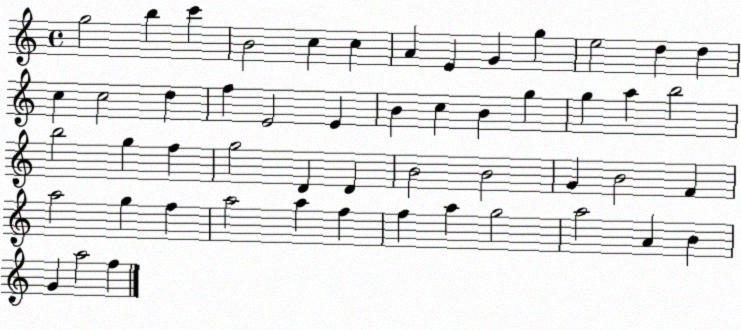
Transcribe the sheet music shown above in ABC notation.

X:1
T:
M:C
L:1/8
K:C
g4 b2 c'2 | B4 c2 c2 | A2 E2 G2 g2 | e4 d2 d2 |
c2 c4 d2 | f2 E4 E2 | B2 c2 B2 g2 | g2 a2 b4 |
b4 g2 f2 | g4 D2 D2 | B4 B4 | G2 B4 F2 |
a4 g2 f2 | a4 a2 f2 | f2 a2 g4 | a4 A2 B2 |
G2 a4 f2 |]